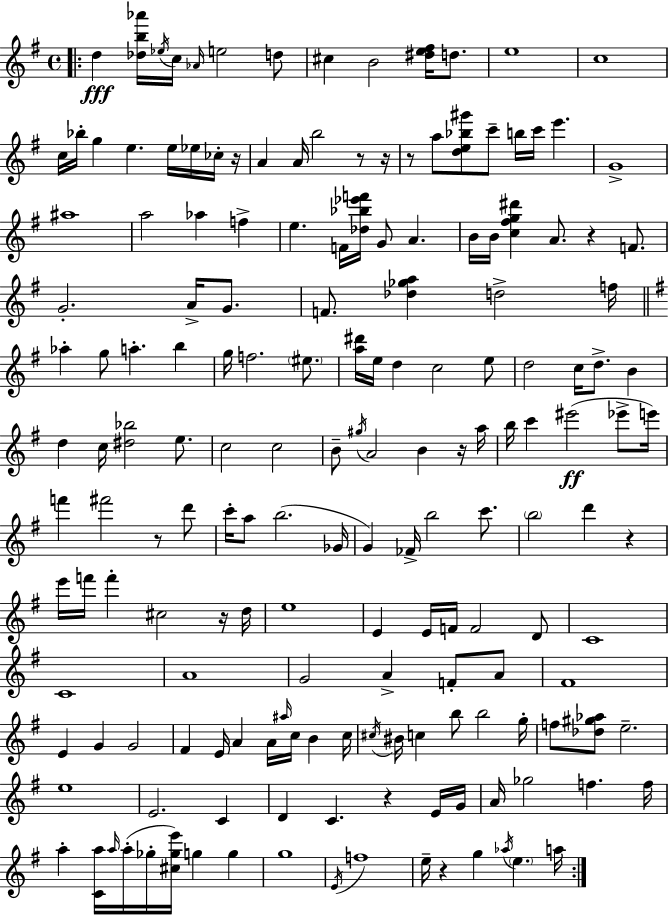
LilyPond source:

{
  \clef treble
  \time 4/4
  \defaultTimeSignature
  \key e \minor
  \repeat volta 2 { \bar ".|:" d''4\fff <des'' b'' aes'''>16 \acciaccatura { ees''16 } c''16 \grace { aes'16 } e''2 d''8 | cis''4 b'2 <dis'' e'' fis''>16 d''8. | e''1 | c''1 | \break c''16 bes''16-. g''4 e''4. e''16 ees''16 ces''16-. r16 | a'4 a'16 b''2 r8 r16 | r8 a''8 <d'' e'' bes'' gis'''>8 c'''8-- b''16 c'''16 e'''4. | g'1-> | \break ais''1 | a''2 aes''4 f''4-> | e''4. f'16 <des'' bes'' ees''' f'''>16 g'8 a'4. | b'16 b'16 <c'' fis'' g'' dis'''>4 a'8. r4 f'8. | \break g'2.-. a'16-> g'8. | f'8. <des'' ges'' a''>4 d''2-> f''16 | \bar "||" \break \key g \major aes''4-. g''8 a''4.-. b''4 | g''16 f''2. \parenthesize eis''8. | <a'' dis'''>16 e''16 d''4 c''2 e''8 | d''2 c''16 d''8.-> b'4 | \break d''4 c''16 <dis'' bes''>2 e''8. | c''2 c''2 | b'8-- \acciaccatura { gis''16 } a'2 b'4 r16 a''16 | b''16 c'''4 eis'''2(\ff ees'''8-> e'''16) | \break f'''4 fis'''2 r8 d'''8 | c'''16-. a''8 b''2.( ges'16 | g'4) fes'16-> b''2 c'''8. | \parenthesize b''2 d'''4 r4 | \break e'''16 f'''16 f'''4-. cis''2 r16 d''16 | e''1 | e'4 e'16 f'16 f'2 d'8 | c'1 | \break c'1 | a'1 | g'2 a'4-> f'8-. a'8 | fis'1 | \break e'4 g'4 g'2 | fis'4 e'16 a'4 a'16 \grace { ais''16 } c''16 b'4 c''16 | \acciaccatura { cis''16 } bis'16 c''4 b''8 b''2 g''16-. | f''8 <des'' gis'' aes''>8 e''2.-- | \break e''1 | e'2. c'4 | d'4 c'4. r4 e'16 g'16 | a'16 ges''2 f''4. f''16 | \break a''4-. <c' a''>16 \grace { a''16 } a''16-.( ges''16-. <cis'' ges'' e'''>16) g''4 g''4 | g''1 | \acciaccatura { e'16 } f''1 | e''16-- r4 g''4 \acciaccatura { aes''16 } \parenthesize e''4. a''16 | \break }
}